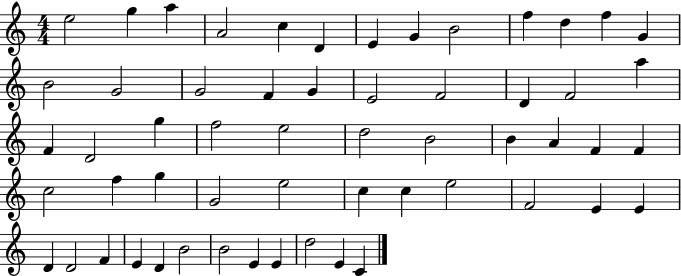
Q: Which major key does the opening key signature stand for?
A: C major